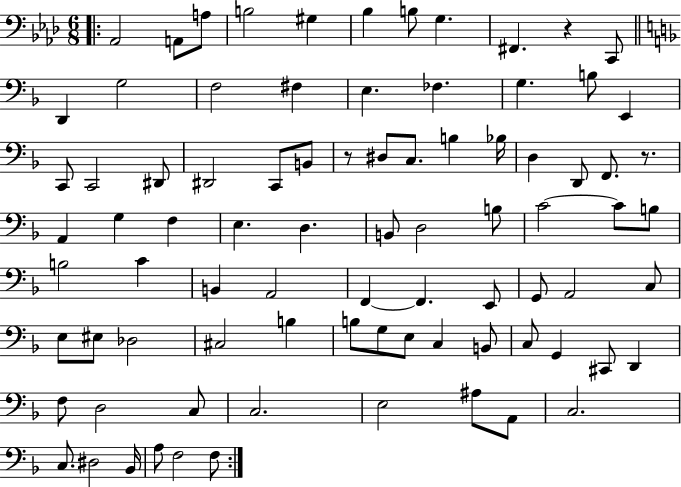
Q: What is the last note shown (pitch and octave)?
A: F3